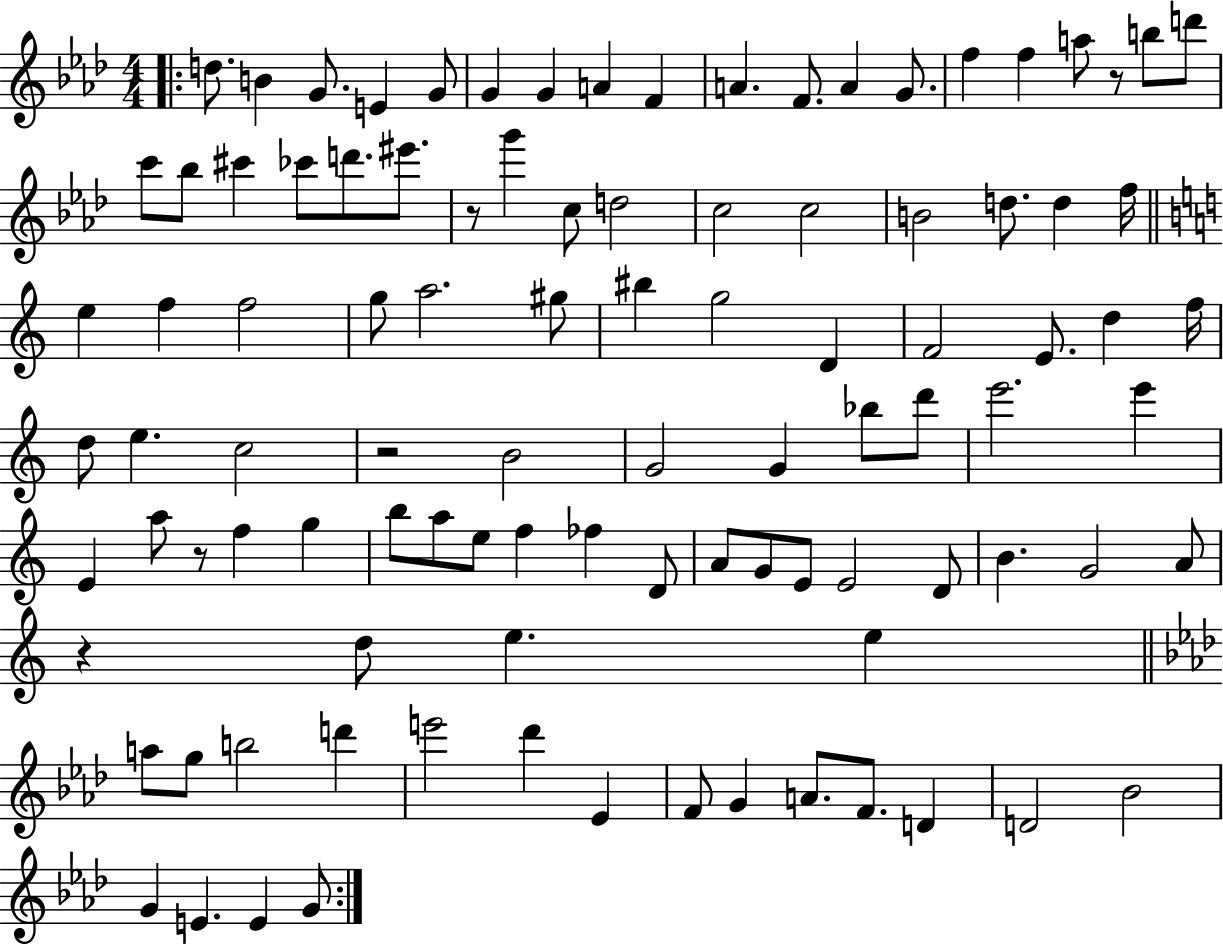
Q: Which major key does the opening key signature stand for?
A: Ab major